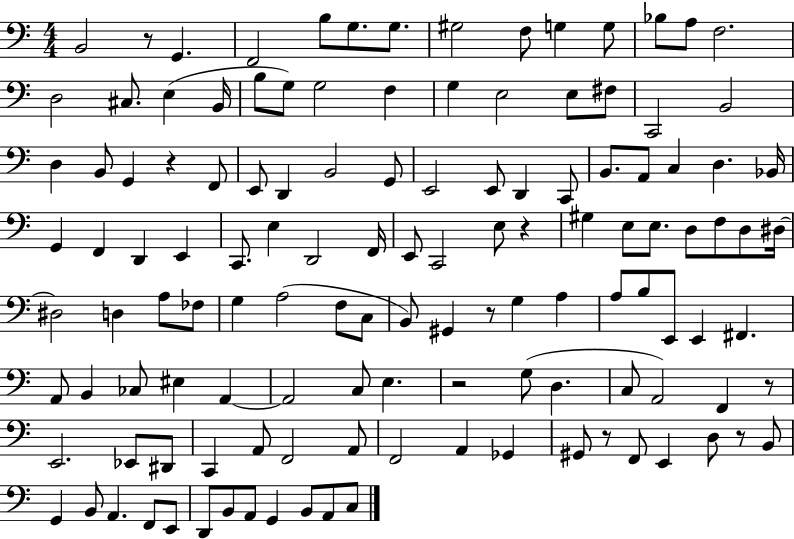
{
  \clef bass
  \numericTimeSignature
  \time 4/4
  \key c \major
  b,2 r8 g,4. | f,2 b8 g8. g8. | gis2 f8 g4 g8 | bes8 a8 f2. | \break d2 cis8. e4( b,16 | b8 g8) g2 f4 | g4 e2 e8 fis8 | c,2 b,2 | \break d4 b,8 g,4 r4 f,8 | e,8 d,4 b,2 g,8 | e,2 e,8 d,4 c,8 | b,8. a,8 c4 d4. bes,16 | \break g,4 f,4 d,4 e,4 | c,8. e4 d,2 f,16 | e,8 c,2 e8 r4 | gis4 e8 e8. d8 f8 d8 dis16~ | \break dis2 d4 a8 fes8 | g4 a2( f8 c8 | b,8) gis,4 r8 g4 a4 | a8 b8 e,8 e,4 fis,4. | \break a,8 b,4 ces8 eis4 a,4~ | a,2 c8 e4. | r2 g8( d4. | c8 a,2) f,4 r8 | \break e,2. ees,8 dis,8 | c,4 a,8 f,2 a,8 | f,2 a,4 ges,4 | gis,8 r8 f,8 e,4 d8 r8 b,8 | \break g,4 b,8 a,4. f,8 e,8 | d,8 b,8 a,8 g,4 b,8 a,8 c8 | \bar "|."
}